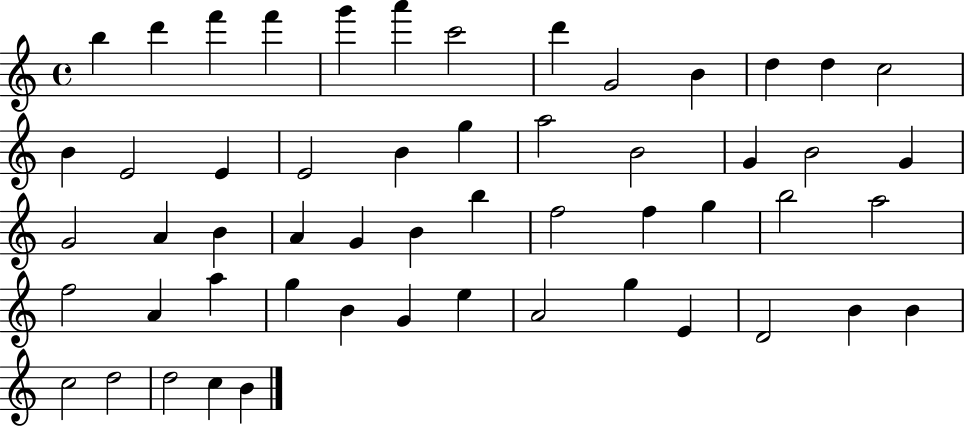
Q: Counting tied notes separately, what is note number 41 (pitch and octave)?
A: B4